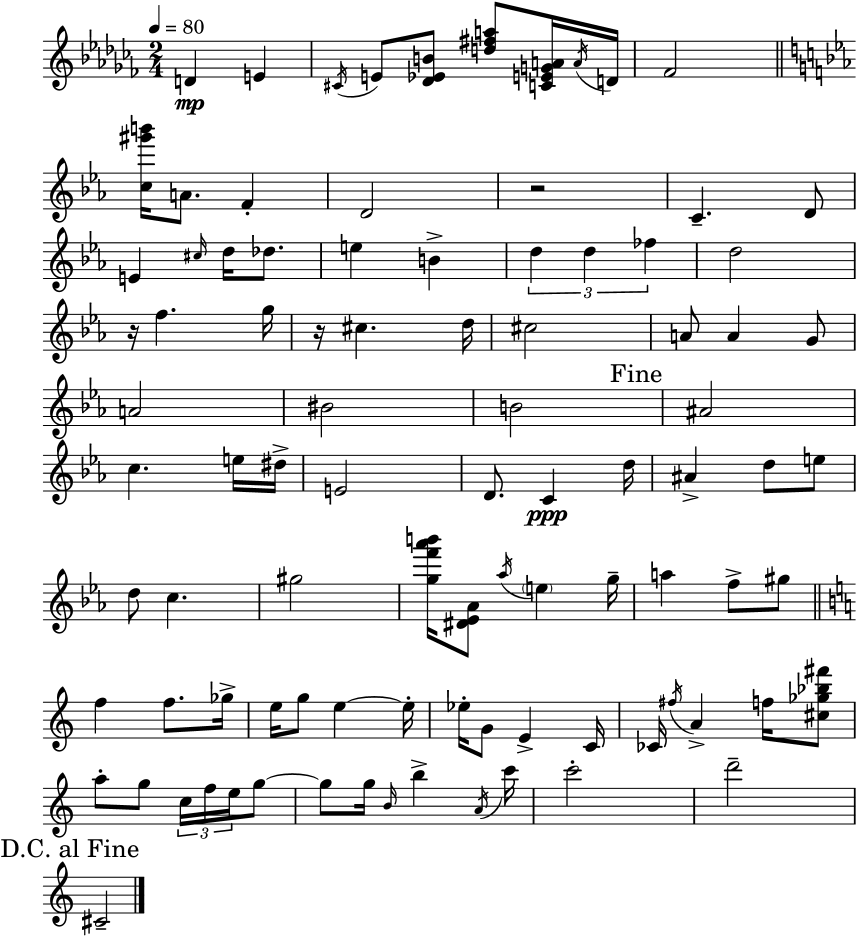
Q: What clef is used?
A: treble